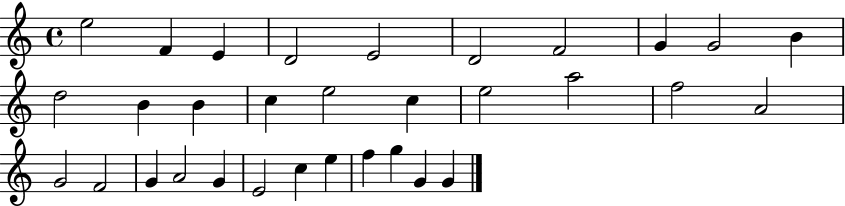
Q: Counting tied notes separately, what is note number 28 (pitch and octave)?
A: E5